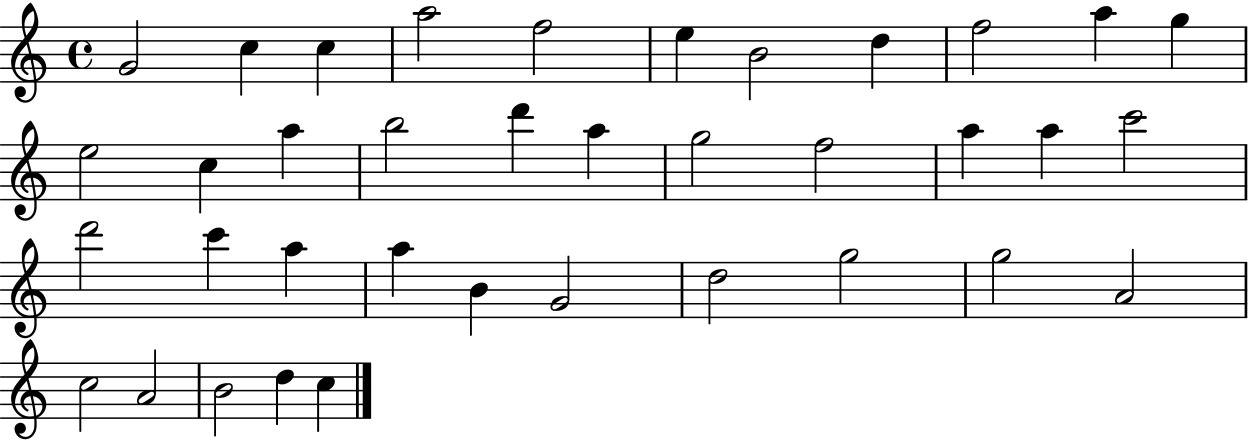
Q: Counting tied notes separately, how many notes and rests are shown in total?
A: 37